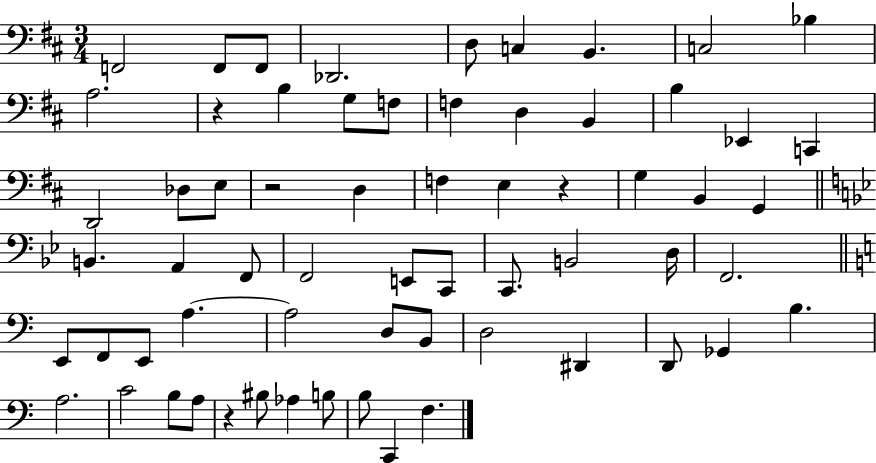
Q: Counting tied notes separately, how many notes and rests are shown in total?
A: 64